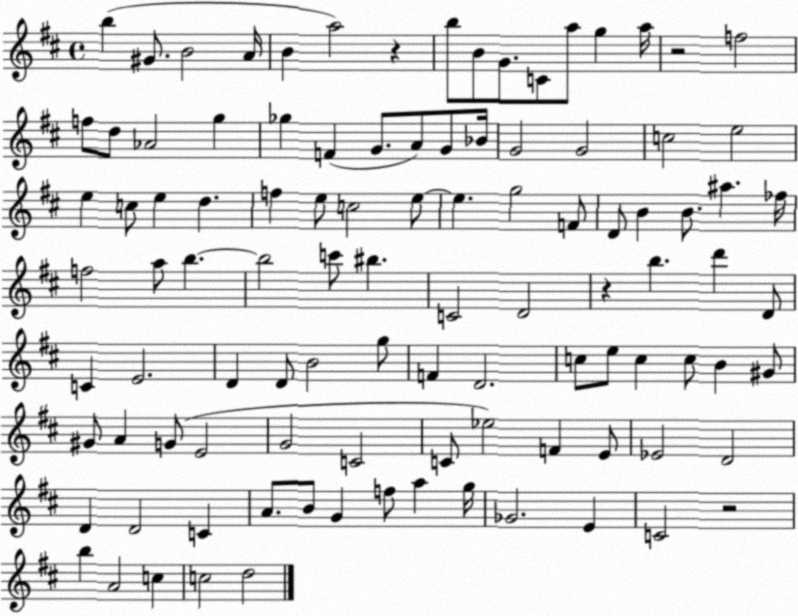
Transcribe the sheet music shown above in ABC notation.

X:1
T:
M:C
L:1/8
K:D
(b2 ^G3/2 B4 A/2 | B2 a4) z2 | b B G3/2 =C a g2 a/2 | z4 =f4 |
=f d _A4 g2 | _g2 (=F2 =G3/2 A) =G _B/2 | G4 G4 | =c4 e4 |
e2 =c e2 d3 | =f2 e =c4 e- | e3 g4 =F | D B2 B3/2 ^a3 _f/2 |
=f4 a b3- | b4 =c' ^b3 | =C4 D4 | z2 b3 d'2 D |
=C2 E6 | D2 D B4 g | =F2 D6 | =c e =c2 =c B2 ^G |
^G A2 (=G E4 | G4 =C4 | =C _e4) =F2 =E | _E4 D4 |
D2 D4 =C2 | A3/2 B G2 =f a2 g/2 | _G6 E2 | =C4 z4 |
b2 A4 =c2 | =c4 d4 |]